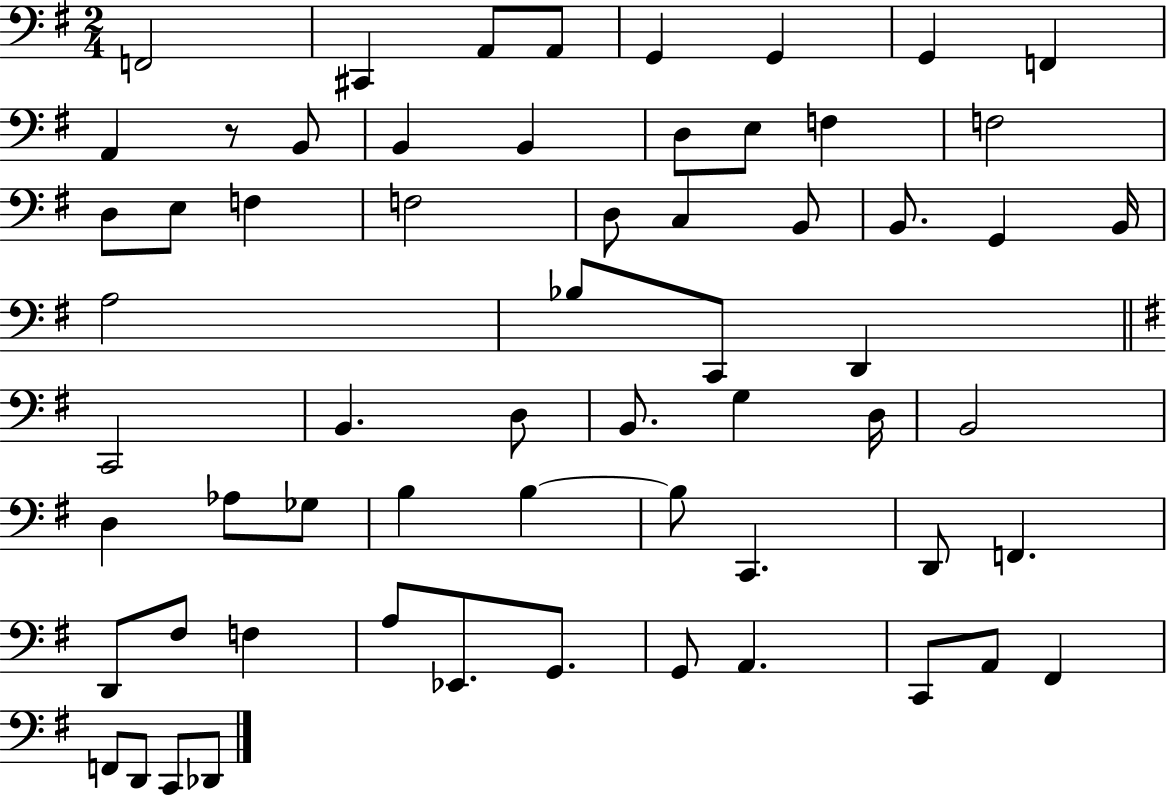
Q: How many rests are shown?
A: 1